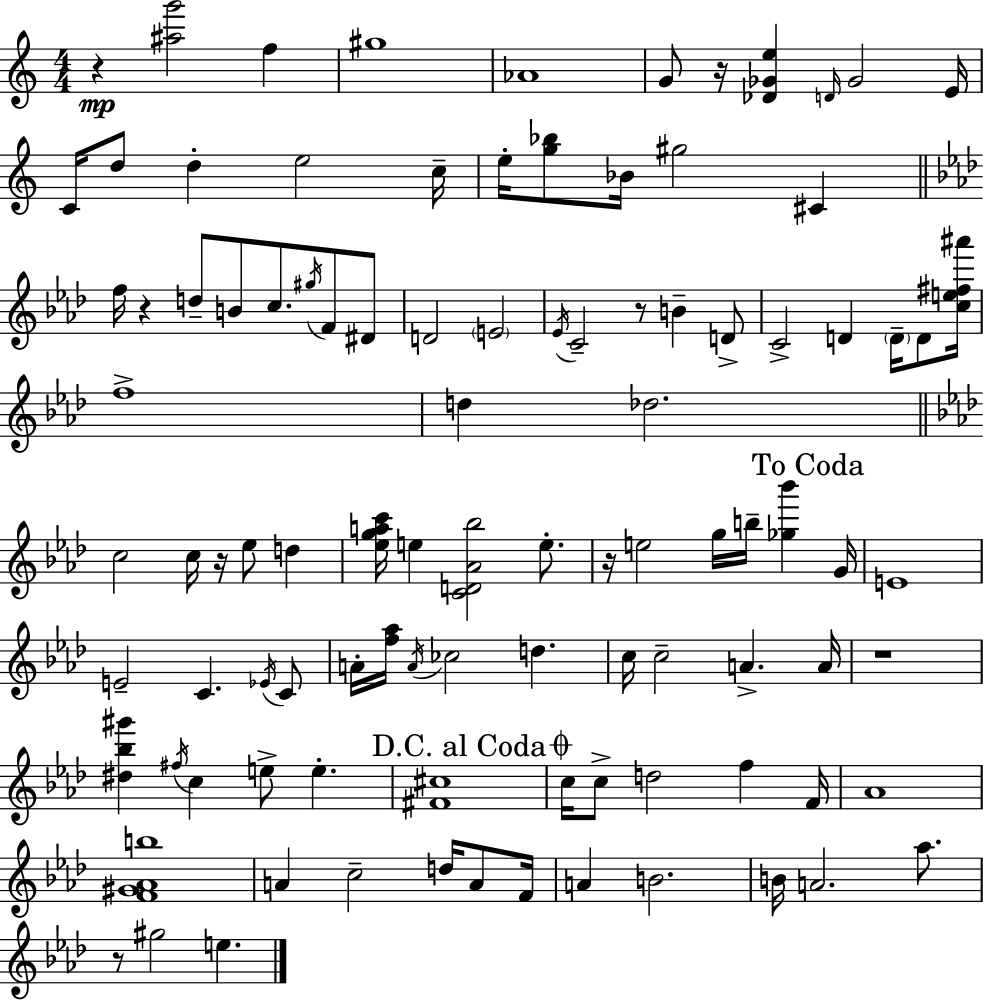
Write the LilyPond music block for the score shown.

{
  \clef treble
  \numericTimeSignature
  \time 4/4
  \key c \major
  r4\mp <ais'' g'''>2 f''4 | gis''1 | aes'1 | g'8 r16 <des' ges' e''>4 \grace { d'16 } ges'2 e'16 | \break c'16 d''8 d''4-. e''2 c''16-- | e''16-. <g'' bes''>8 bes'16 gis''2 cis'4 | \bar "||" \break \key aes \major f''16 r4 d''8-- b'8 c''8. \acciaccatura { gis''16 } f'8 dis'8 | d'2 \parenthesize e'2 | \acciaccatura { ees'16 } c'2-- r8 b'4-- d'8-> | c'2-> d'4 \parenthesize d'16-- d'8 <c'' e'' fis'' ais'''>16 | \break f''1-> | d''4 des''2. | \bar "||" \break \key aes \major c''2 c''16 r16 ees''8 d''4 | <ees'' g'' a'' c'''>16 e''4 <c' d' aes' bes''>2 e''8.-. | r16 e''2 g''16 b''16-- <ges'' bes'''>4 g'16 | \once \override Score.RehearsalMark.break-visibility = #begin-of-line-invisible \once \override Score.RehearsalMark.self-alignment-X = #RIGHT \mark "To Coda" e'1 | \break e'2-- c'4. \acciaccatura { ees'16 } c'8 | a'16-. <f'' aes''>16 \acciaccatura { a'16 } ces''2 d''4. | c''16 c''2-- a'4.-> a'16 | r1 | \break <dis'' bes'' gis'''>4 \acciaccatura { fis''16 } c''4 e''8-> e''4.-. | <fis' cis''>1 | \once \override Score.RehearsalMark.break-visibility = #begin-of-line-invisible \once \override Score.RehearsalMark.self-alignment-X = #RIGHT \mark "D.C. al Coda" <>^\markup { \musicglyph "scripts.coda" } c''16 c''8-> d''2 f''4 f'16 | aes'1 | \break <f' gis' aes' b''>1 | a'4 c''2-- d''16 a'8 f'16 | a'4 b'2. | b'16 a'2. aes''8. | \break r8 gis''2 e''4. | \bar "|."
}